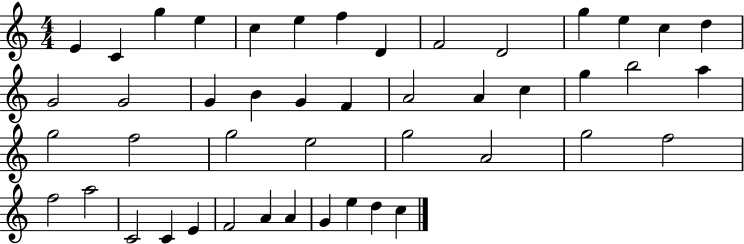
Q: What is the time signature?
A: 4/4